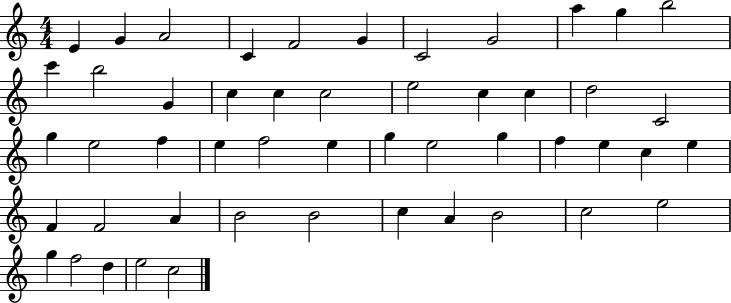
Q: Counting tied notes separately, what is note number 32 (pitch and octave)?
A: F5